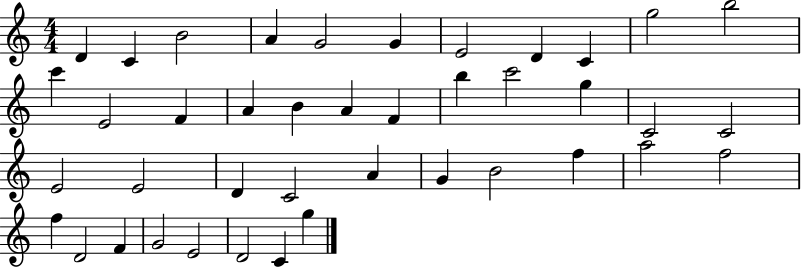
{
  \clef treble
  \numericTimeSignature
  \time 4/4
  \key c \major
  d'4 c'4 b'2 | a'4 g'2 g'4 | e'2 d'4 c'4 | g''2 b''2 | \break c'''4 e'2 f'4 | a'4 b'4 a'4 f'4 | b''4 c'''2 g''4 | c'2 c'2 | \break e'2 e'2 | d'4 c'2 a'4 | g'4 b'2 f''4 | a''2 f''2 | \break f''4 d'2 f'4 | g'2 e'2 | d'2 c'4 g''4 | \bar "|."
}